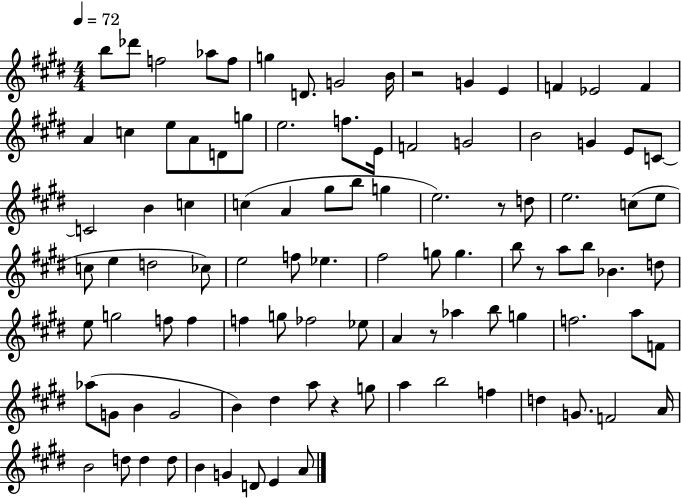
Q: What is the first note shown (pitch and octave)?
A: B5